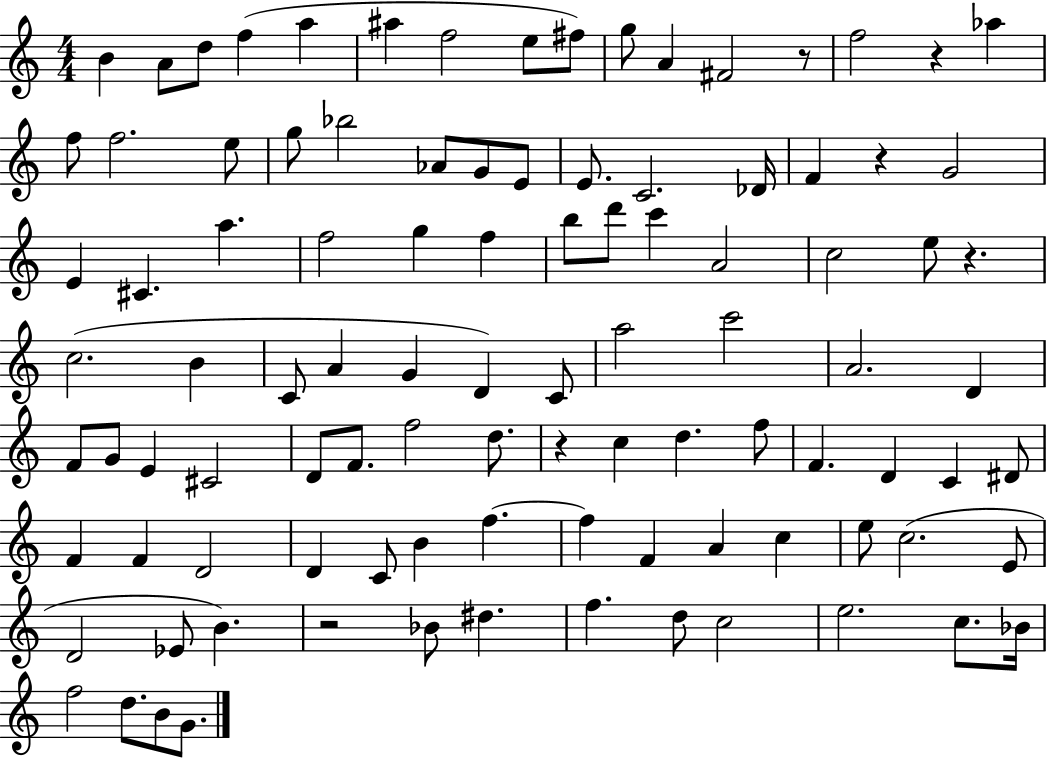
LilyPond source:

{
  \clef treble
  \numericTimeSignature
  \time 4/4
  \key c \major
  b'4 a'8 d''8 f''4( a''4 | ais''4 f''2 e''8 fis''8) | g''8 a'4 fis'2 r8 | f''2 r4 aes''4 | \break f''8 f''2. e''8 | g''8 bes''2 aes'8 g'8 e'8 | e'8. c'2. des'16 | f'4 r4 g'2 | \break e'4 cis'4. a''4. | f''2 g''4 f''4 | b''8 d'''8 c'''4 a'2 | c''2 e''8 r4. | \break c''2.( b'4 | c'8 a'4 g'4 d'4) c'8 | a''2 c'''2 | a'2. d'4 | \break f'8 g'8 e'4 cis'2 | d'8 f'8. f''2 d''8. | r4 c''4 d''4. f''8 | f'4. d'4 c'4 dis'8 | \break f'4 f'4 d'2 | d'4 c'8 b'4 f''4.~ | f''4 f'4 a'4 c''4 | e''8 c''2.( e'8 | \break d'2 ees'8 b'4.) | r2 bes'8 dis''4. | f''4. d''8 c''2 | e''2. c''8. bes'16 | \break f''2 d''8. b'8 g'8. | \bar "|."
}